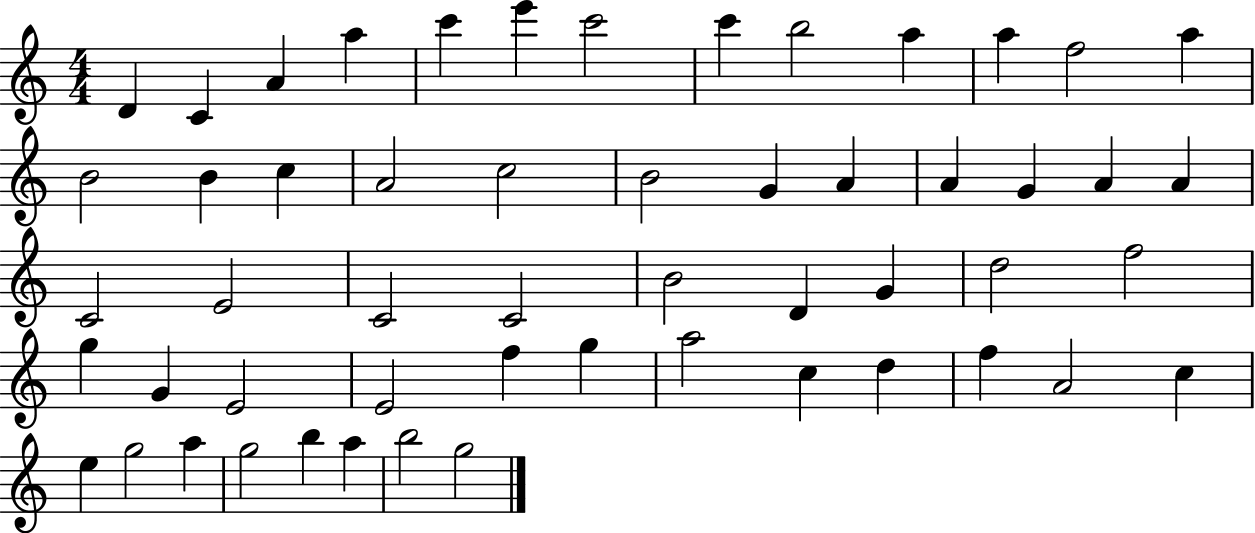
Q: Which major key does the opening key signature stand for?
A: C major